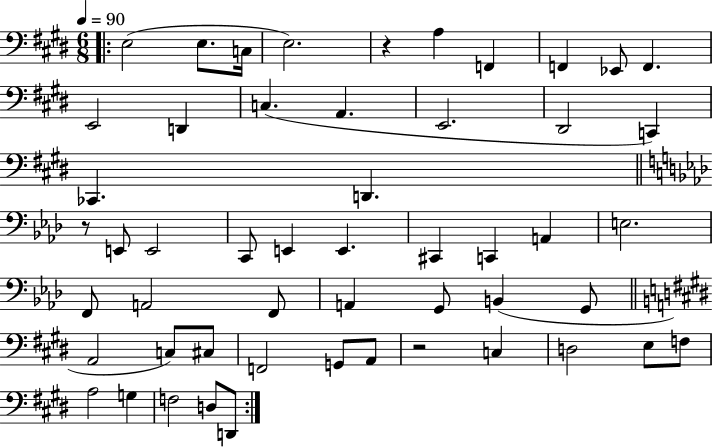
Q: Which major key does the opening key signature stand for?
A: E major